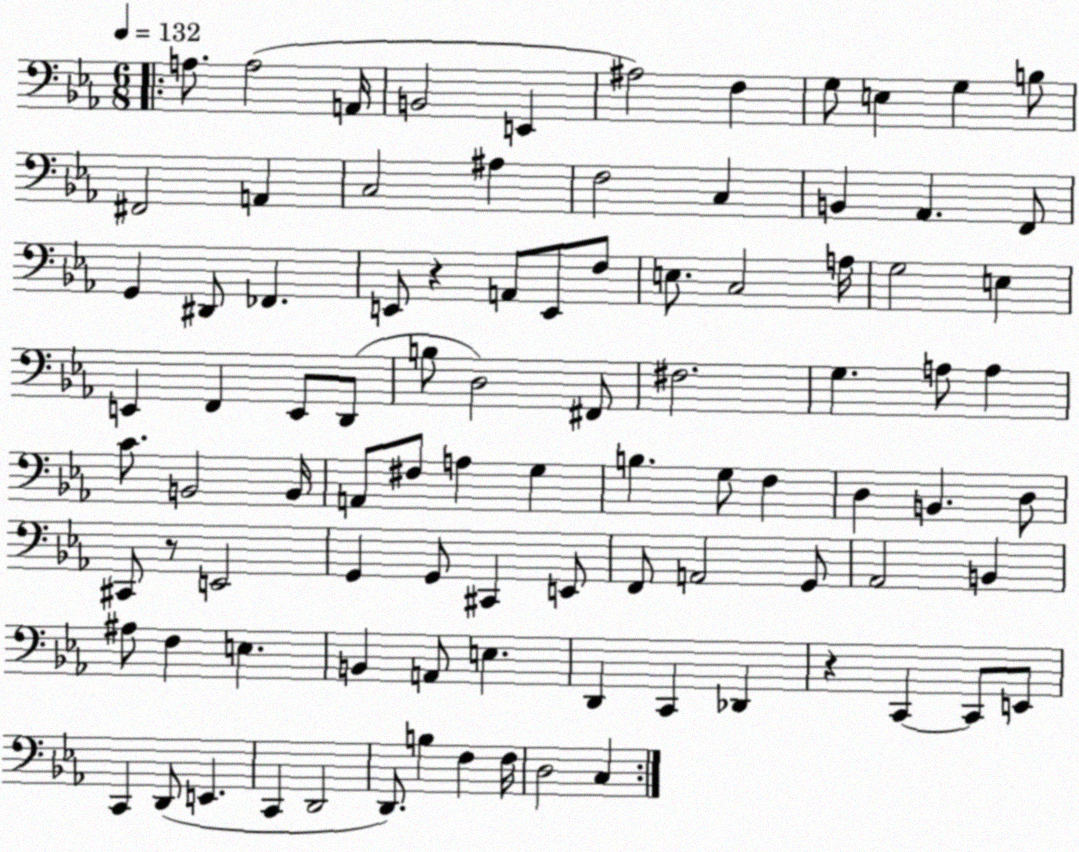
X:1
T:
M:6/8
L:1/8
Q:1/4=132
K:Eb clef=bass
|: =A,3/2 (=A,4 =A,,/2 | =B,,4 =E,,2 | ^A,4) F,2 | G, =E,2 G,2 =B, |
^F,,4 =A,,2 | C,4 ^A,2 | F,4 C,2 | =B,,2 A,,3 F,, |
G,,2 ^D,, _F,,3 | =E,, z2 =A,, =E,, F, | =E,3/2 C,4 =A,/2 | G,4 =E,2 |
=E,,2 F,,2 =E,, (D,, | =B, D,4) ^F,, | ^F,6 | G,3 =A, =A,2 |
C3/2 =B,,4 =B,,/2 | =A,, ^F, =A,2 G,2 | =B,3 G, F,2 | D,2 =B,,3 D, |
^C,, z =E,,4 | G,,2 G,, ^C,,2 =E,, | F,, =A,,4 G,, | A,,4 =B,,2 |
^A, F,2 =E,3 | =B,,2 =A,, =E,3 | D,,2 C,,2 _D,,2 | z2 C,,2- C,, =E,, |
C,,2 (D,, =E,,3 | C,,2 D,,4 | D,,3/2) =B,2 F,2 F,/2 | D,4 C,2 :|